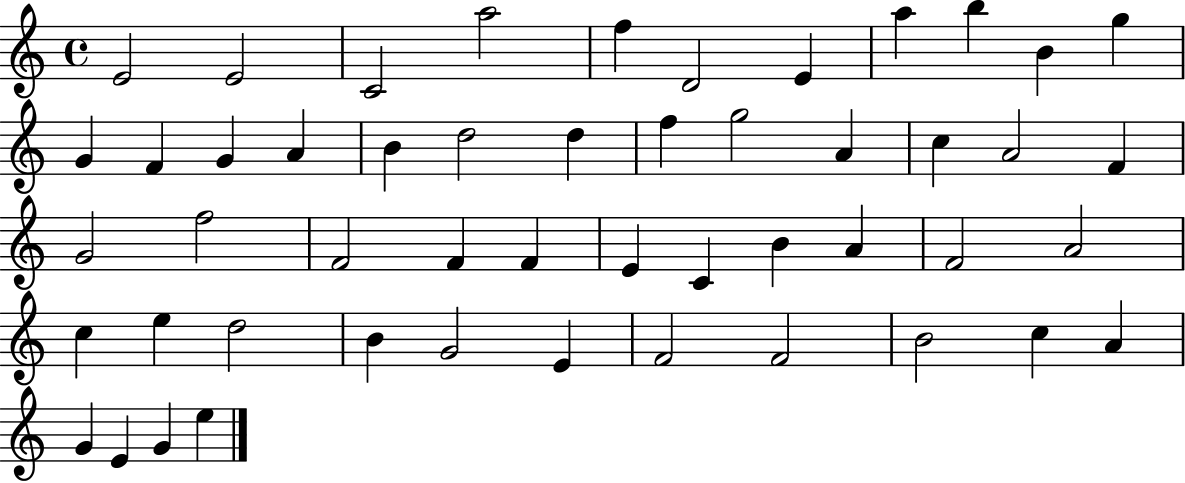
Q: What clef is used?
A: treble